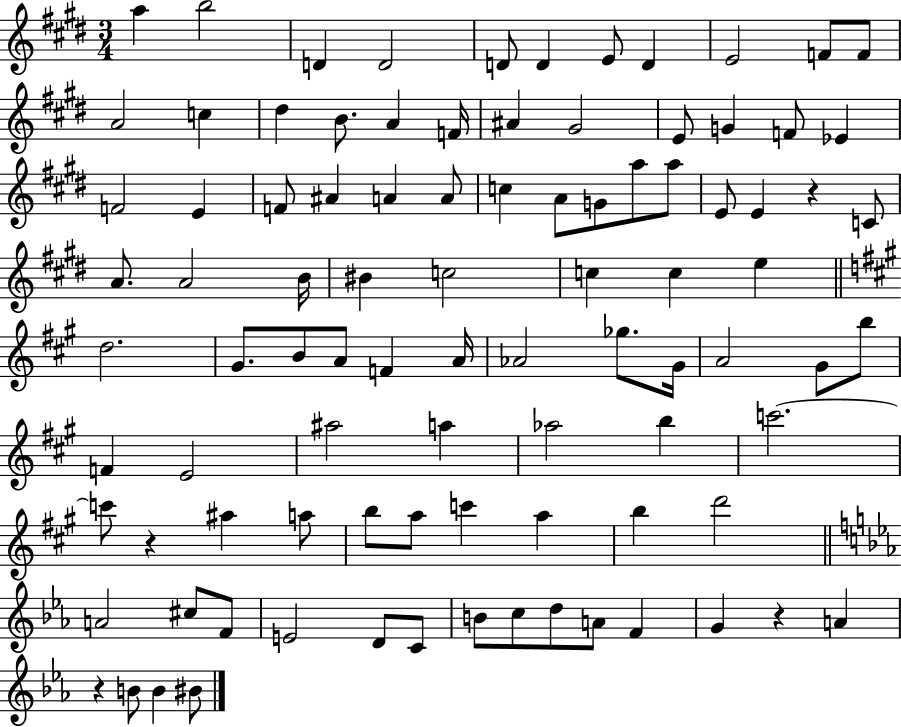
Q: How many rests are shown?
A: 4